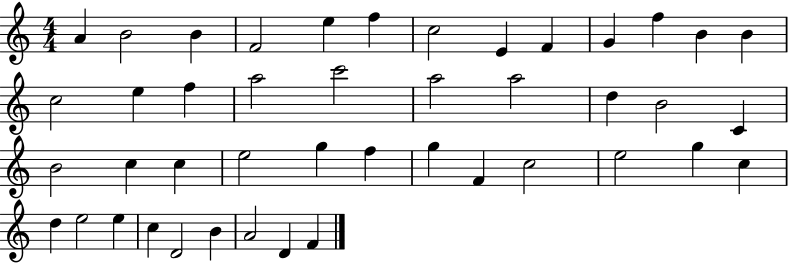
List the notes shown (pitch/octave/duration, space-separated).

A4/q B4/h B4/q F4/h E5/q F5/q C5/h E4/q F4/q G4/q F5/q B4/q B4/q C5/h E5/q F5/q A5/h C6/h A5/h A5/h D5/q B4/h C4/q B4/h C5/q C5/q E5/h G5/q F5/q G5/q F4/q C5/h E5/h G5/q C5/q D5/q E5/h E5/q C5/q D4/h B4/q A4/h D4/q F4/q